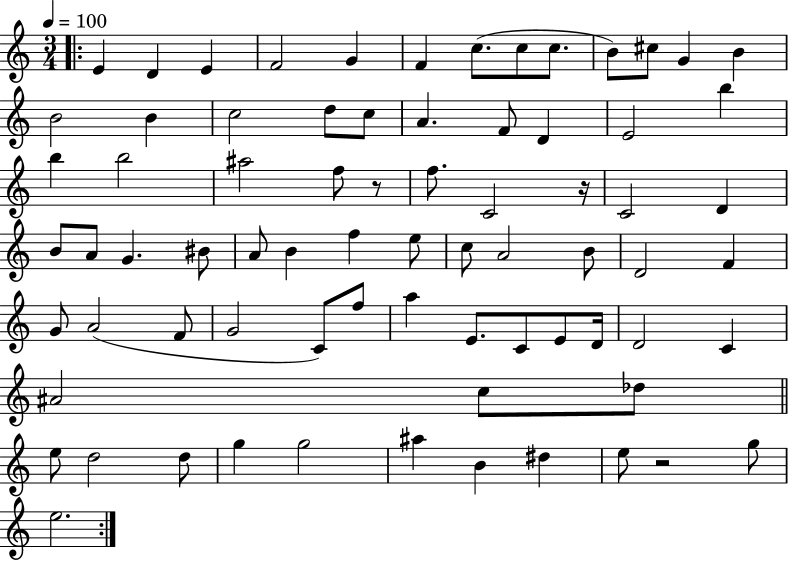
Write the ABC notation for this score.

X:1
T:
M:3/4
L:1/8
Q:1/4=100
K:C
|: E2 D2 E2 | F4 G2 | F2 (c3/2 c c3/2 | B) ^c G2 B2 |
B4 B2 | c4 d c | A3 F D2 | E4 b2 |
b2 b4 | ^a4 f z | f3/2 C4 z/2 | C4 D2 |
B A G3 ^B | A B2 f2 e | c A4 B | D4 F2 |
G (A4 F | G4 C) f | a2 E3/2 C E D/2 | D4 C2 |
^A4 c _d ||
K:C
e d4 d | g2 g4 | ^a2 B2 ^d2 | e z4 g |
e6 :|